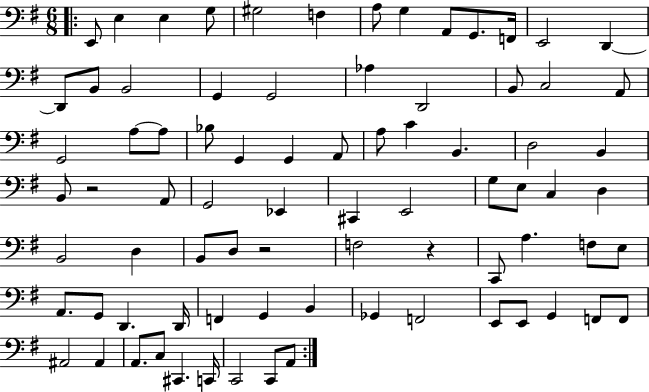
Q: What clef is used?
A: bass